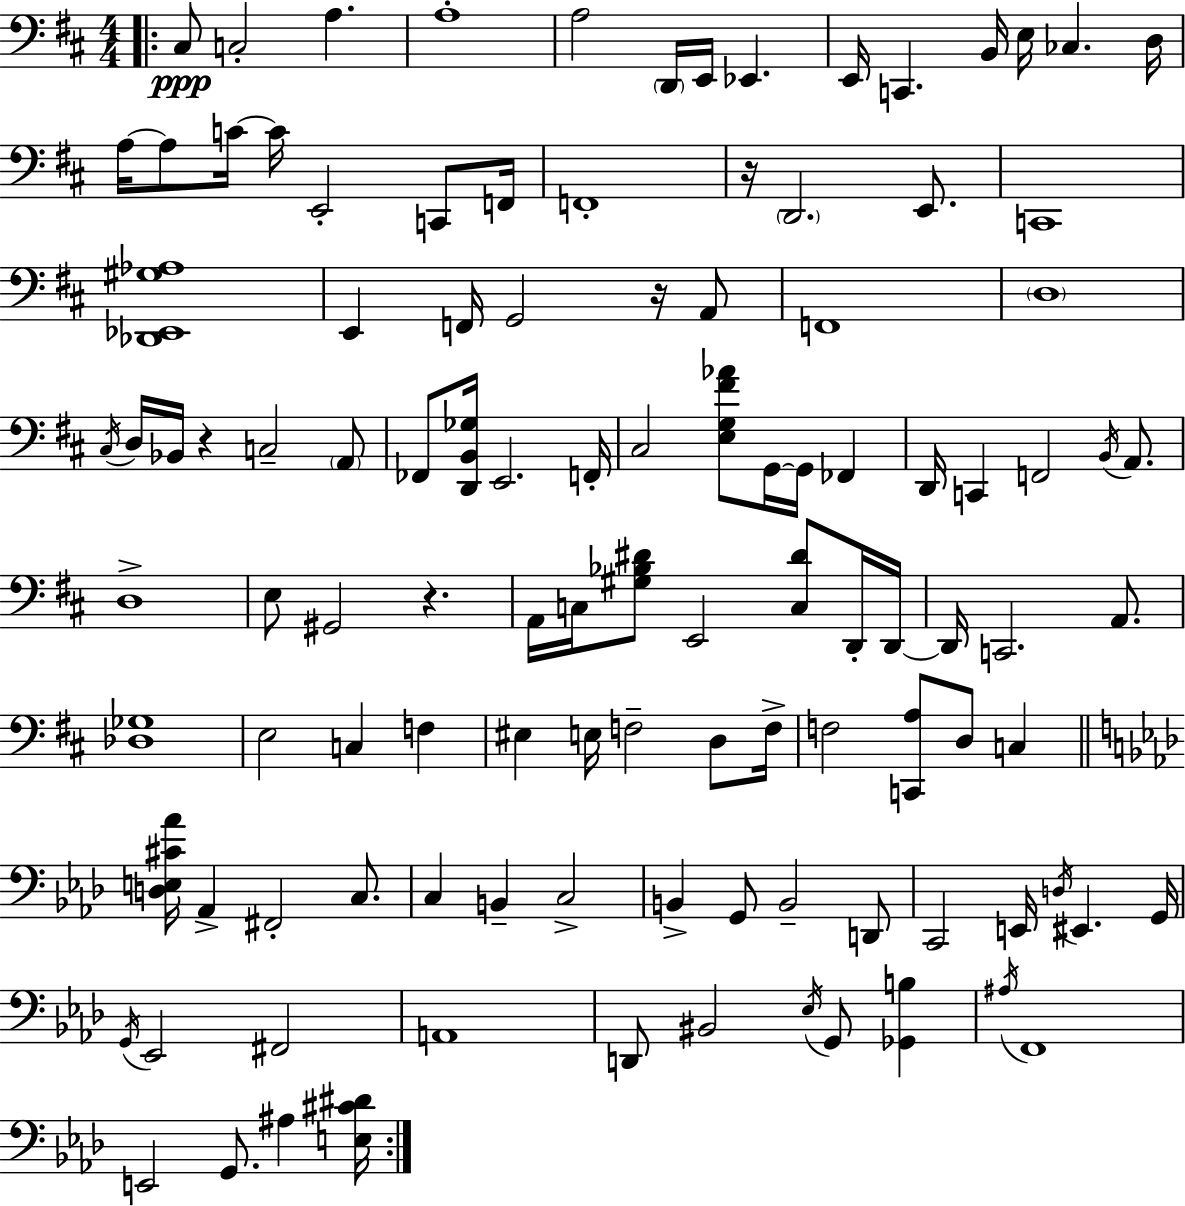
X:1
T:
M:4/4
L:1/8
K:D clef=bass
|: !ppp!C, .=C,4 A,3 | .A,8 | A,4 D,,/2 E,,/2 _E,,3 | E,,/2 =C,,3 B,,/2 E,/2 _C,3 D,/2 |
A,/2- A, =C/2- =C/2 .E,,4 =C,, =F,,/2 | .=F,,8 | z/2 D,,6 E,,3/2 | =C,,8 |
[_D,,_E,,^G,_A,]8 | E,,2 =F,,/2 G,,4 z/2 A,, | =F,,8 | D,8 |
{/C,/2} D,/2 _B,,/2 z2 !tenuto!=C,4 A,, | _F,, [D,,B,,_G,]/2 E,,6 .=F,,/2 | C,4 [E,G,F_A] G,,/2- G,,/2 _F,,2 | D,,/2 =C,,2 =F,,4 {/B,,/2} A,,3/2 |
!accent!D,8 | E, ^G,,4 z3 | A,,/2 =C,/2 [^G,_B,^D] E,,4 [=C,^D] .=D,,/2 =D,,/2- | D,,/2 =C,,6 A,,3/2 |
[_D,_G,]8 | E,4 =C,2 =F,2 | ^E,2 =E,/2 !tenuto!=F,4 D, !accent!=F,/2 | =F,4 [=C,,A,] D, =C,2 ||
K:Ab clef=bass
[=D,=E,^CA]/2 !accent!A,,2 .^F,,4 =C,3/2 | C,2 !tenuto!=B,,2 !accent!C,4 | !accent!=B,,2 G,, !tenuto!=B,,4 =D,, | C,,4 =E,,/2 {/=D,/2} ^E,,3 G,,/2 |
{/G,,/2} E,,4 ^F,,4 | =A,,8 | =D,, ^B,,4 {/E,/2} G,, [_G,,=B,]2 | {/^A,/2} F,,8 |
=E,,4 G,,3/2 ^A,2 [=E,^C^D]/2 :|